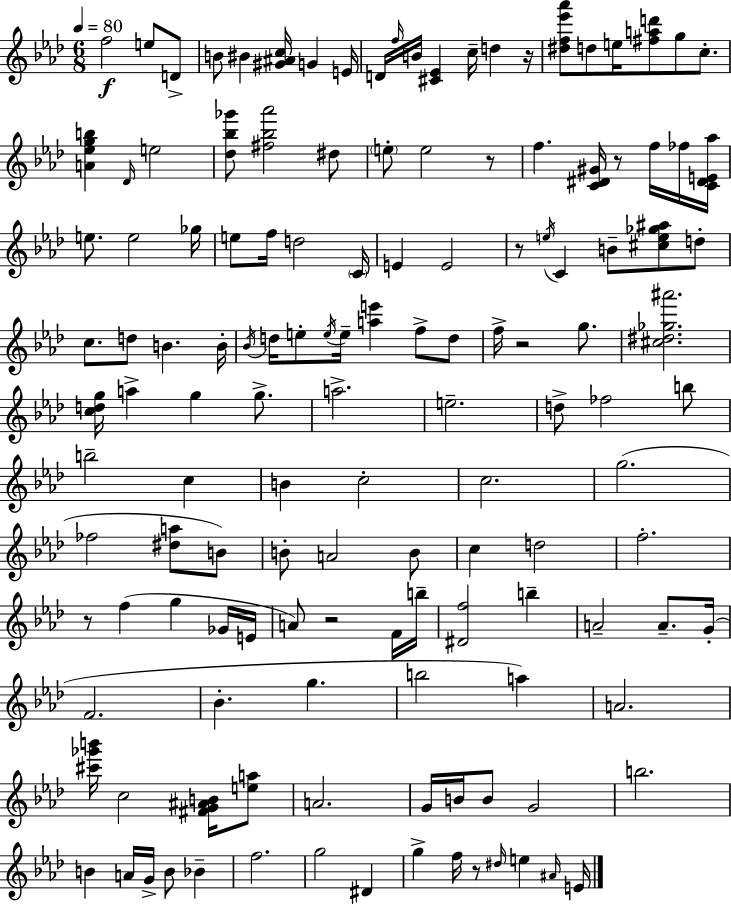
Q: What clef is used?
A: treble